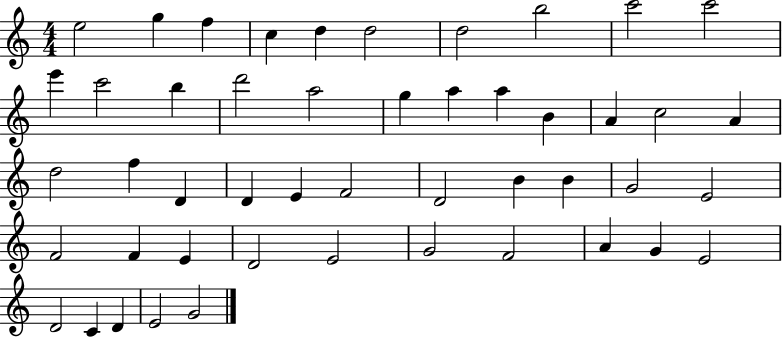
{
  \clef treble
  \numericTimeSignature
  \time 4/4
  \key c \major
  e''2 g''4 f''4 | c''4 d''4 d''2 | d''2 b''2 | c'''2 c'''2 | \break e'''4 c'''2 b''4 | d'''2 a''2 | g''4 a''4 a''4 b'4 | a'4 c''2 a'4 | \break d''2 f''4 d'4 | d'4 e'4 f'2 | d'2 b'4 b'4 | g'2 e'2 | \break f'2 f'4 e'4 | d'2 e'2 | g'2 f'2 | a'4 g'4 e'2 | \break d'2 c'4 d'4 | e'2 g'2 | \bar "|."
}